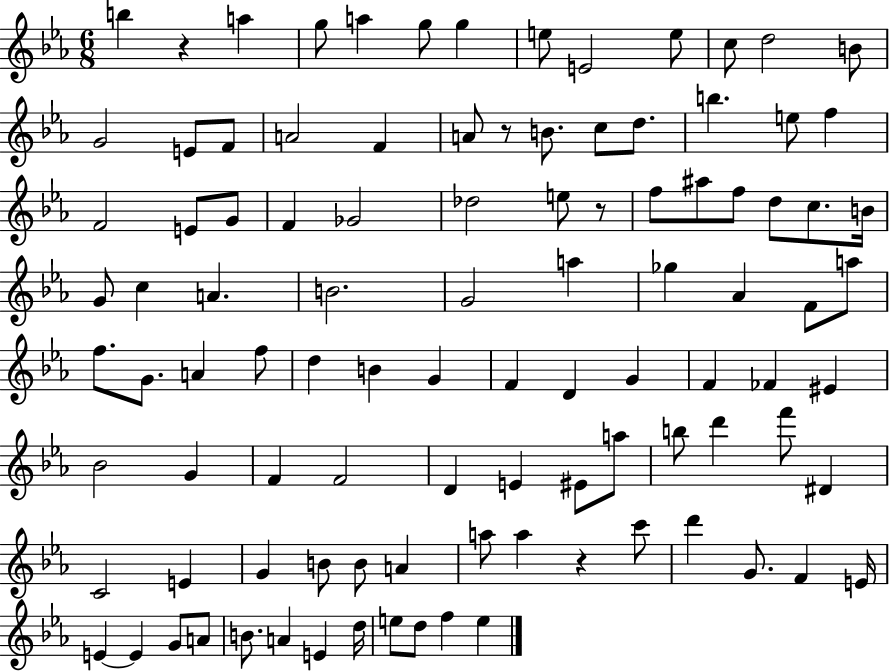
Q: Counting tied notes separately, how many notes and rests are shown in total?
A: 101